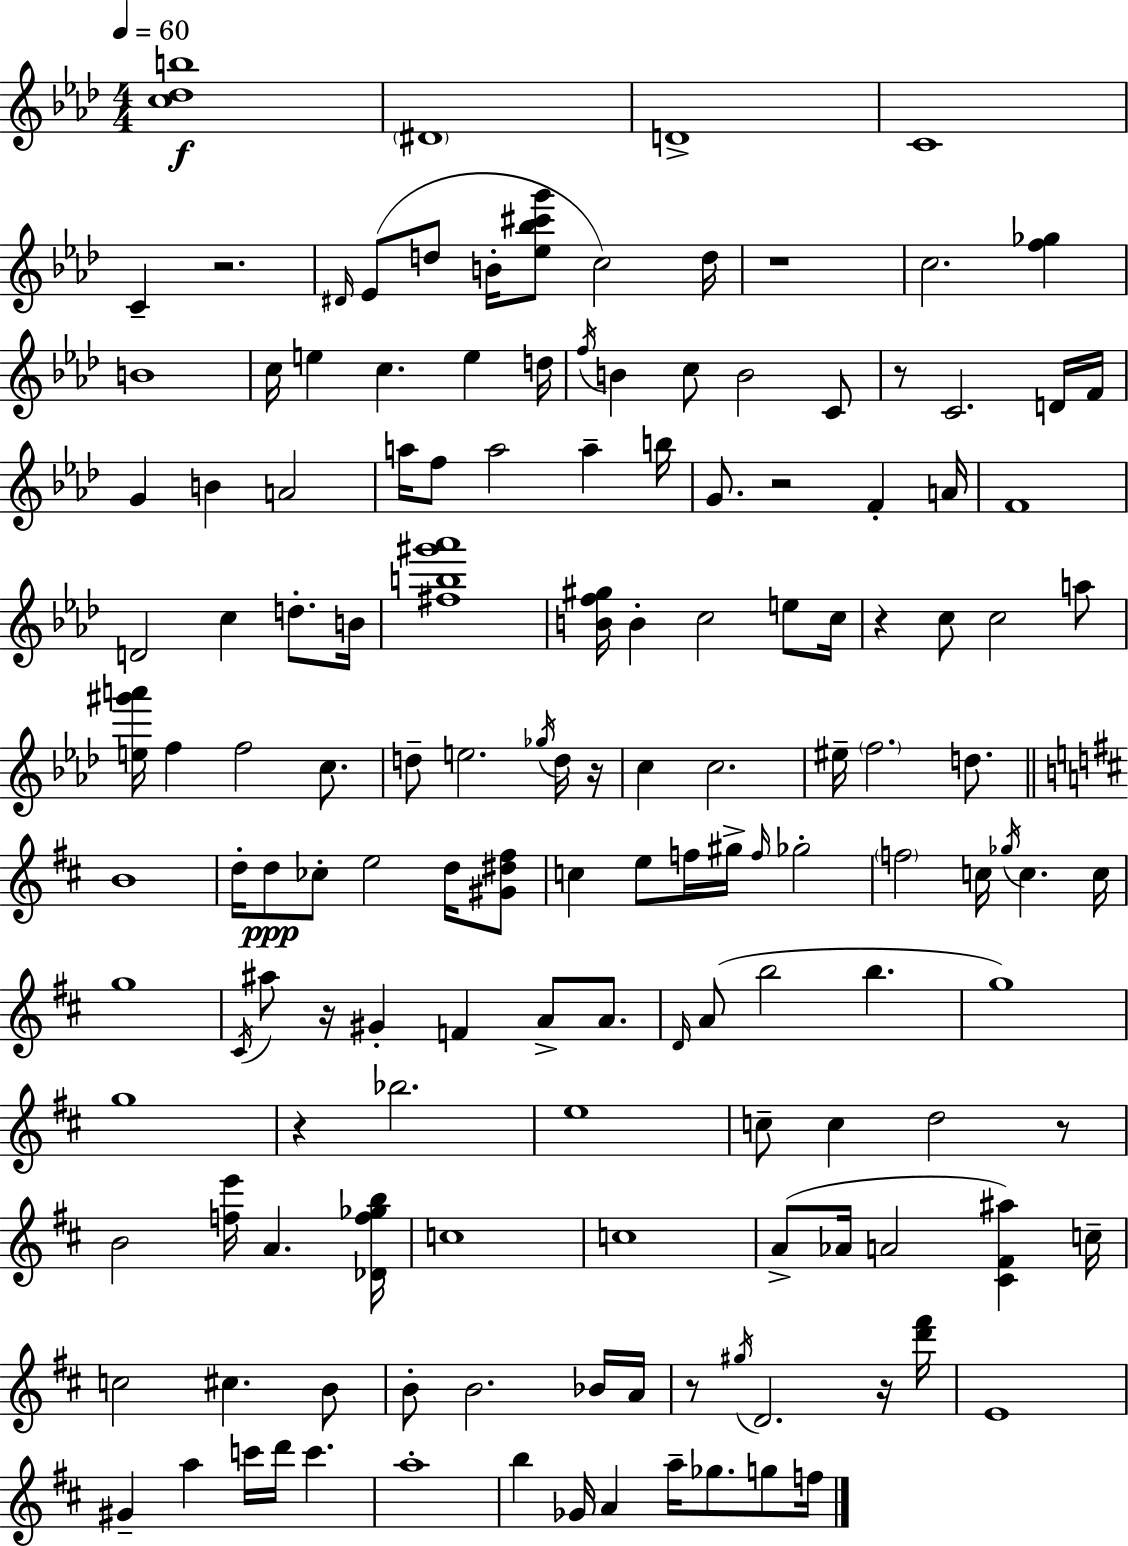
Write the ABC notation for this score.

X:1
T:
M:4/4
L:1/8
Q:1/4=60
K:Fm
!f![cd=b]8 | ^D8 | !accent!=D8 | C8 |
!tenuto!C2 z6 | {^D/2} (E =d .=B/2 [e_b^c'g'] =c4) =d/2 | z8 | c6 [f_g]2 |
=B8 | c/2 =e2 c3 =e2 =d/2 | {/f/2} =B2 c =B4 C | z C6 =D/2 F/2 |
G2 =B2 =A4 | =a/2 f =a4 !tenuto!=a2 =b/2 | G3/2 z4 .F2 =A/2 | F8 |
=D4 c2 .=d3/2 =B/2 | [^f=b^g'a']8 | [=Bf^g]/2 .=B2 c4 =e c/2 | z2 c c4 =a |
[=e^g'=a']/2 f2 f4 c3/2 | !tenuto!=d =e6 {/_g/2} =d/2 z/2 | c2 c6 | !tenuto!^e/2 f6 =d3/2 ||
K:D
B8 | .d/2 !ppp!d ._c e4 d/2 [^G^df] | =c2 e =f/2 !accent!^g/2 {=f/2} ._g4 | =f4 =c/2 {/_g/2} =c3 =c/2 |
g8 | {/C/2} ^a z/2 .^G2 =F2 !accent!=A =A3/2 | {D/2} (A b4 b3 | g8) |
g8 | z2 _b6 | e8 | !tenuto!=c =c2 d4 z |
B4 [=fe']/2 A3 [_D=f_gb]/2 | =c8 | =c8 | (!accent!A _A/2 =A4 [CF^a]2) !tenuto!=c/2 |
=c4 ^c3 B | .B B6 _B/2 A/2 | z {/^g/2} D6 z/2 [d'f']/2 | E8 |
!tenuto!^G2 a2 =c'/2 d'/2 =c'3 | .a8 | b2 _G/2 A2 !tenuto!a/2 _g3/2 =g =f/2 |]